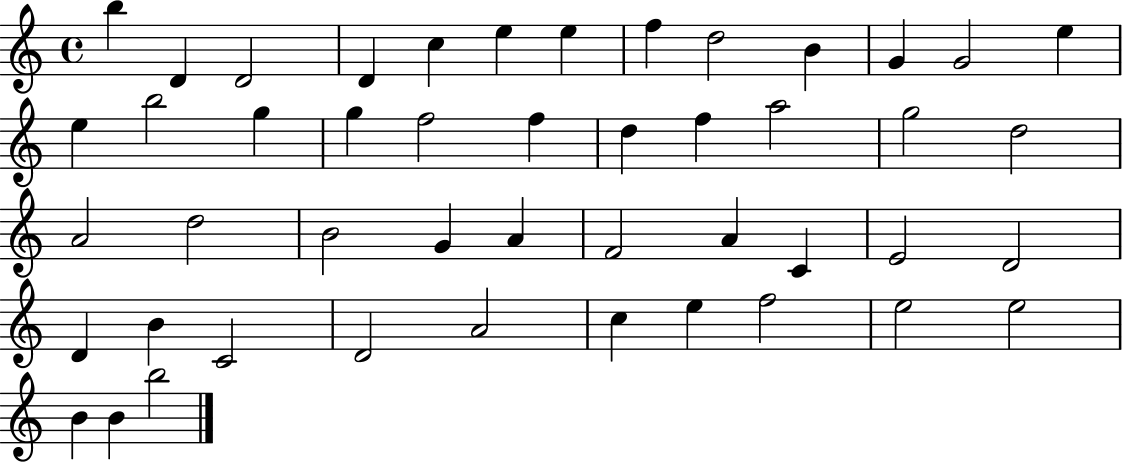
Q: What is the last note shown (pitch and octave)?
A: B5